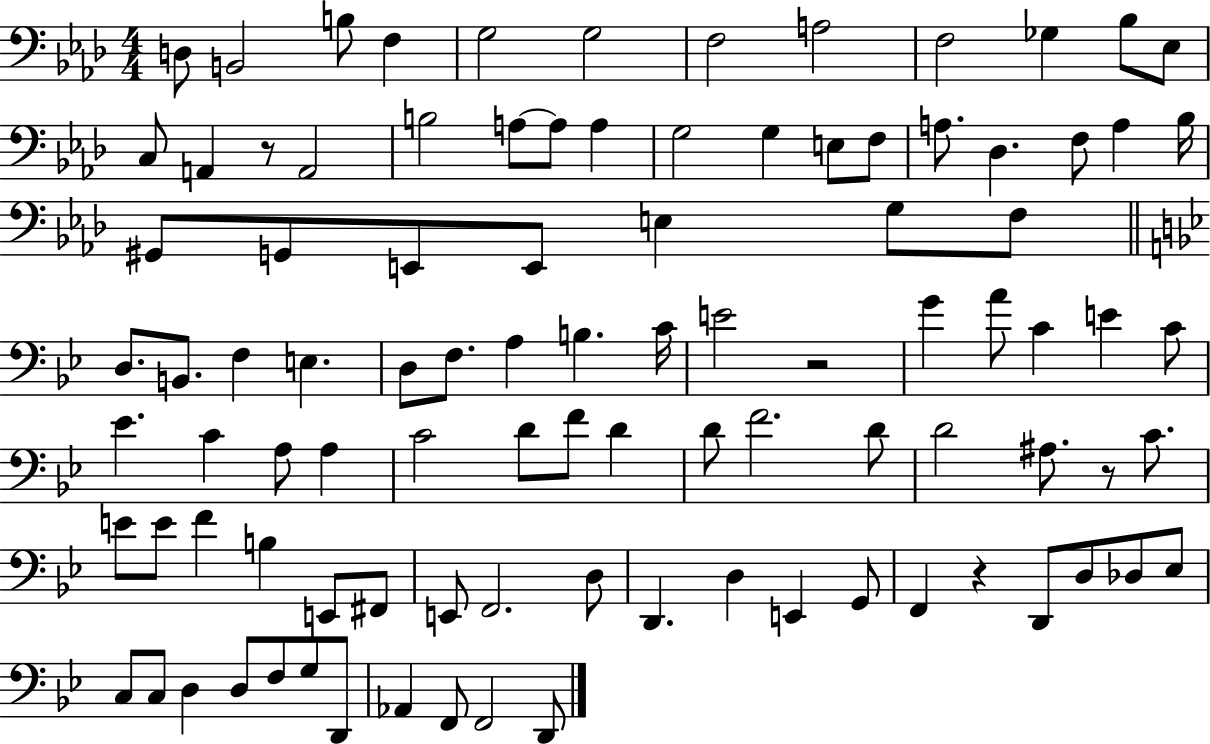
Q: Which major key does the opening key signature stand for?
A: Ab major